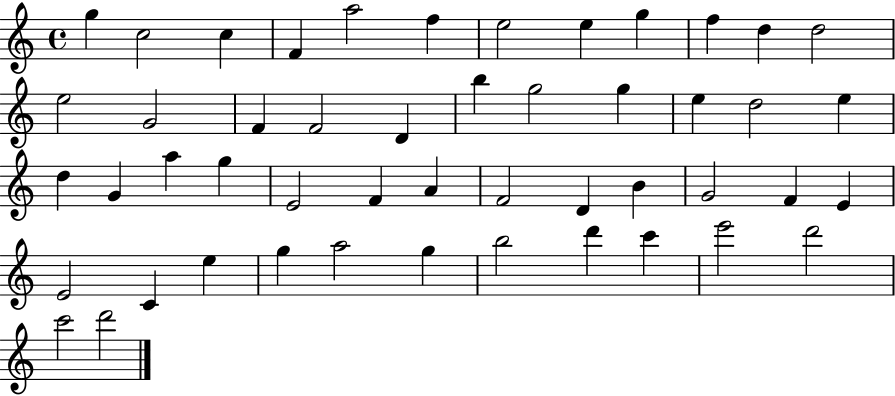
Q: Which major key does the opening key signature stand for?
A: C major